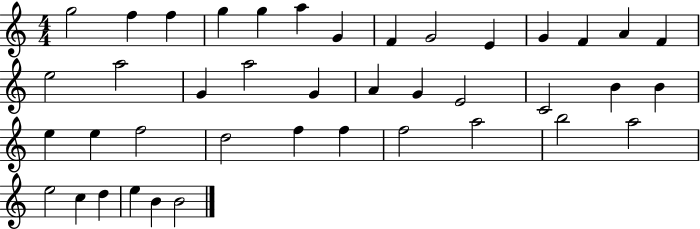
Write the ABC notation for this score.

X:1
T:
M:4/4
L:1/8
K:C
g4 f2 f2 | g2 g2 a2 G2 | F2 G4 E2 | G2 F2 A2 F2 |
e4 a4 | G2 a4 G2 | A2 G2 E4 | C4 B2 B2 |
e2 e2 f4 | d4 f2 f2 | f4 a4 | b4 a4 |
e4 c2 d2 | e2 B2 B4 |]